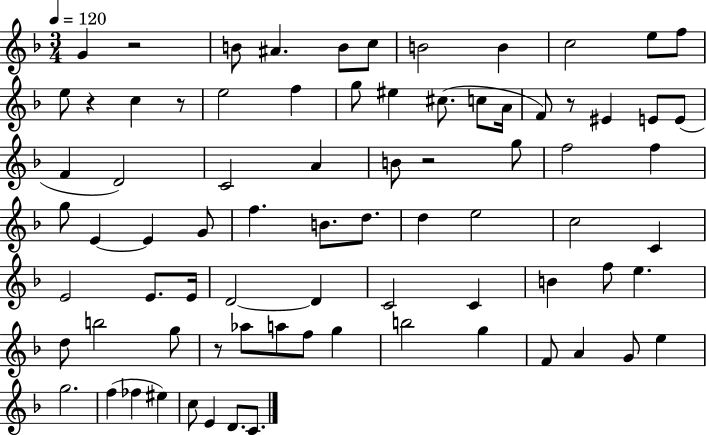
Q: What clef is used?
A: treble